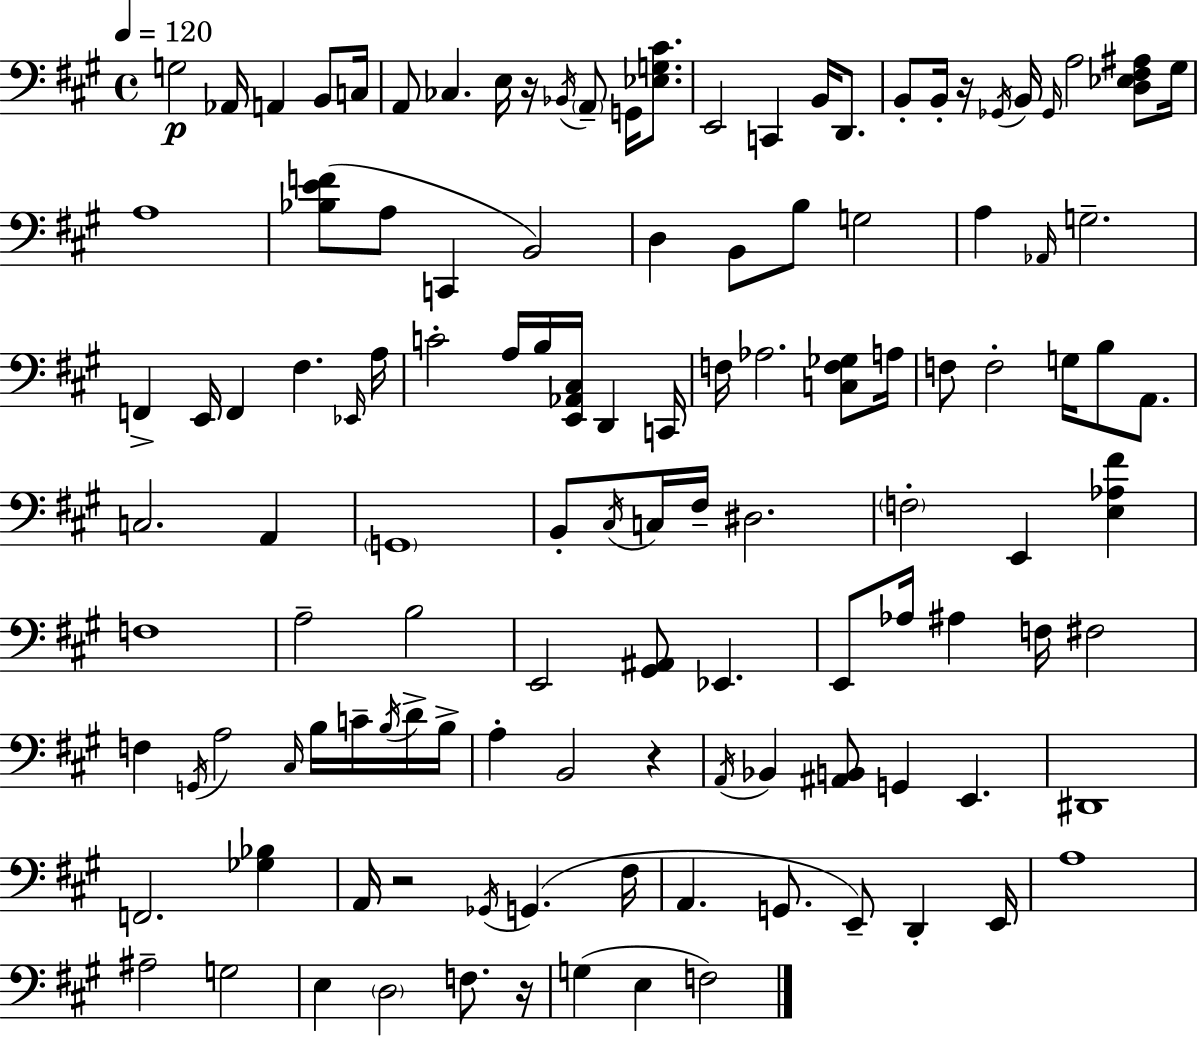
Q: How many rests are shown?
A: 5